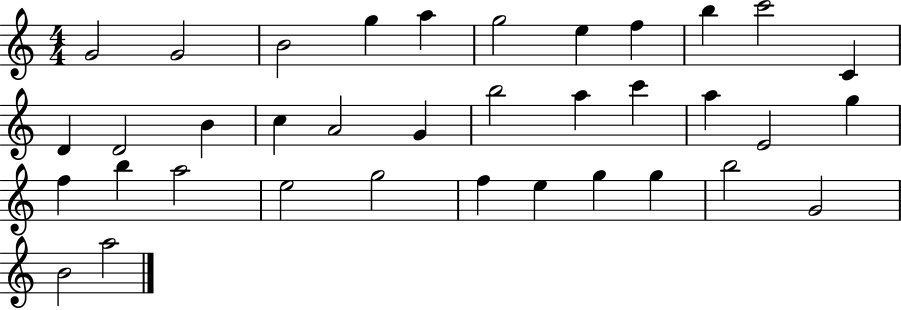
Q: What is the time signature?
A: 4/4